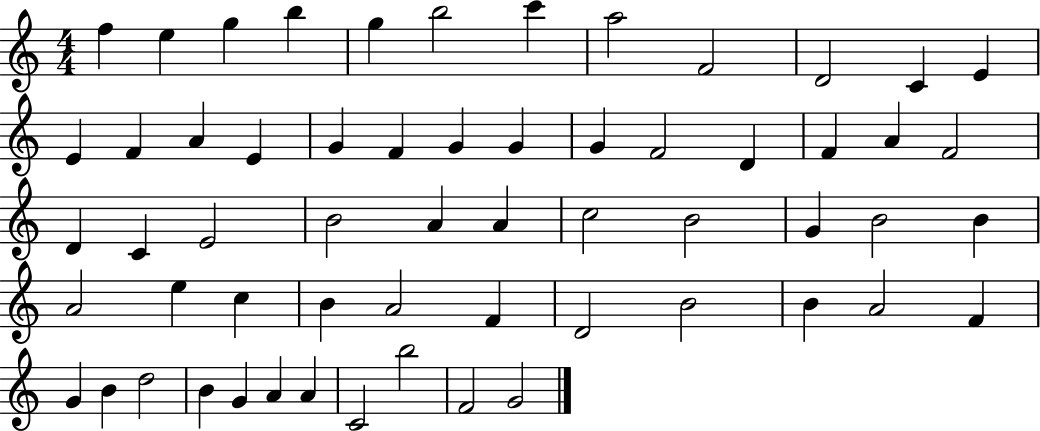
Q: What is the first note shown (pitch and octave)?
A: F5